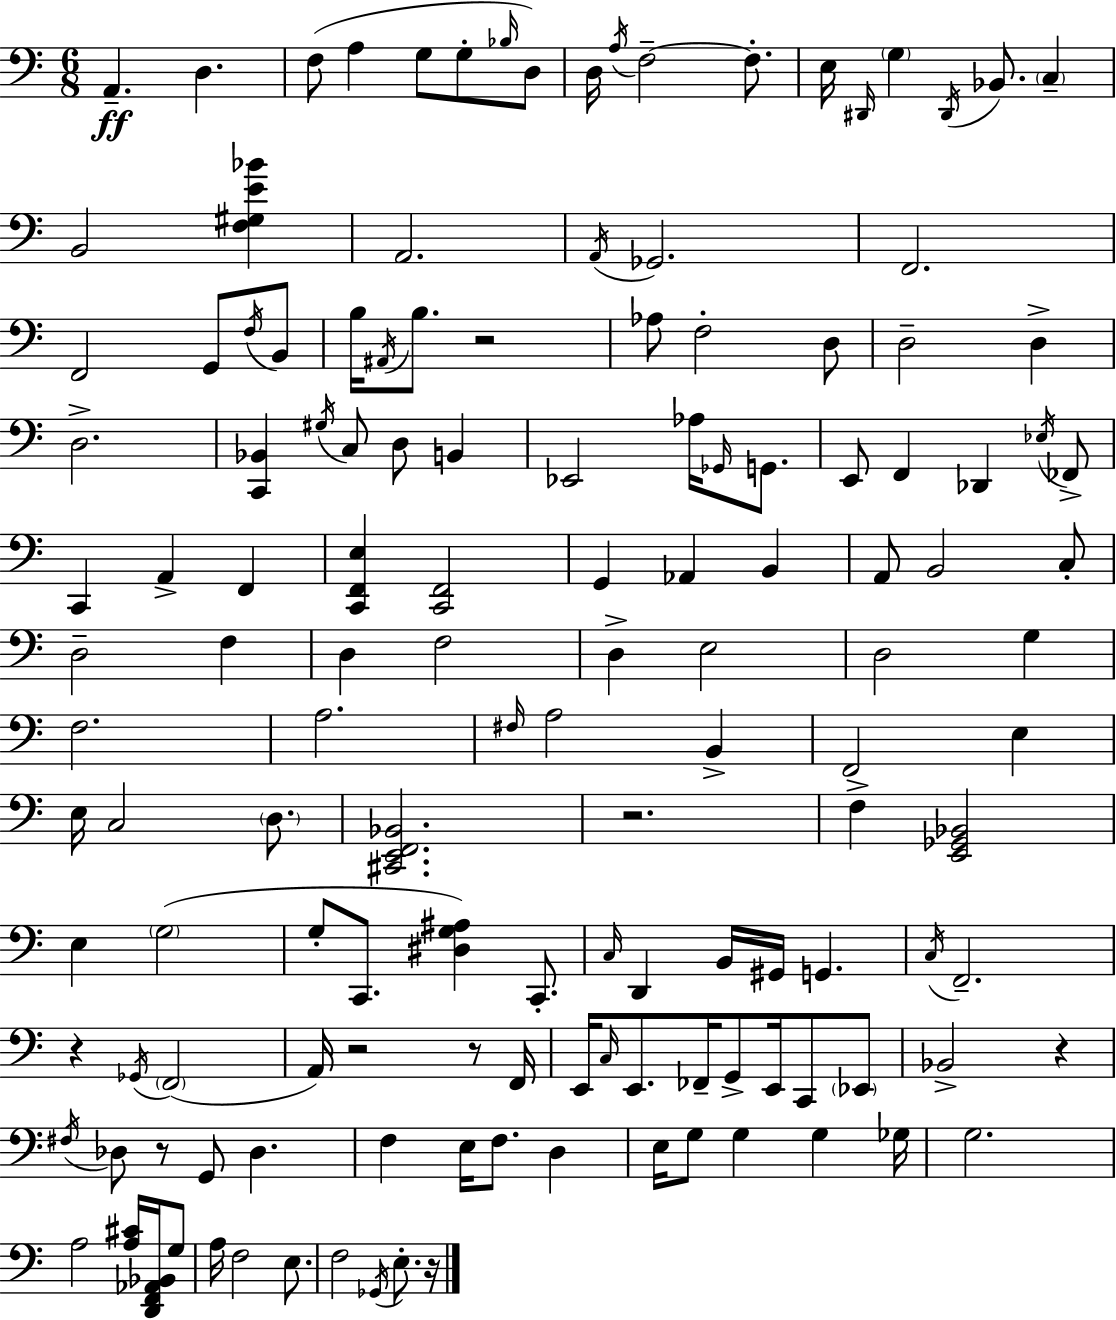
{
  \clef bass
  \numericTimeSignature
  \time 6/8
  \key a \minor
  a,4.--\ff d4. | f8( a4 g8 g8-. \grace { bes16 } d8) | d16 \acciaccatura { a16 } f2--~ f8.-. | e16 \grace { dis,16 } \parenthesize g4 \acciaccatura { dis,16 } bes,8. \parenthesize c4-- | \break b,2 <f gis e' bes'>4 | a,2. | \acciaccatura { a,16 } ges,2. | f,2. | \break f,2 g,8 \acciaccatura { f16 } b,8 | b16 \acciaccatura { ais,16 } b8. r2 | aes8 f2-. d8 | d2-- d4-> | \break d2.-> | <c, bes,>4 \acciaccatura { gis16 } c8 d8 b,4 | ees,2 aes16 \grace { ges,16 } g,8. | e,8 f,4 des,4 \acciaccatura { ees16 } fes,8-> | \break c,4 a,4-> f,4 | <c, f, e>4 <c, f,>2 | g,4 aes,4 b,4 | a,8 b,2 c8-. | \break d2-- f4 | d4 f2 | d4-> e2 | d2 g4 | \break f2. | a2. | \grace { fis16 } a2 b,4-> | f,2 e4 | \break e16 c2 \parenthesize d8. | <cis, e, f, bes,>2. | r2. | f4-> <e, ges, bes,>2 | \break e4 \parenthesize g2( | g8-. c,8. <dis g ais>4) c,8.-. | \grace { c16 } d,4 b,16 gis,16 g,4. | \acciaccatura { c16 } f,2.-- | \break r4 \acciaccatura { ges,16 }( \parenthesize f,2 | a,16) r2 r8 f,16 | e,16 \grace { c16 } e,8. fes,16-- g,8-> e,16 c,8 \parenthesize ees,8 | bes,2-> r4 | \break \acciaccatura { fis16 } des8 r8 g,8 des4. | f4 e16 f8. d4 | e16 g8 g4 g4 ges16 | g2. | \break a2 <a cis'>16 <d, f, aes, bes,>16 g8 | a16 f2 e8. | f2 \acciaccatura { ges,16 } e8.-. r16 | \bar "|."
}